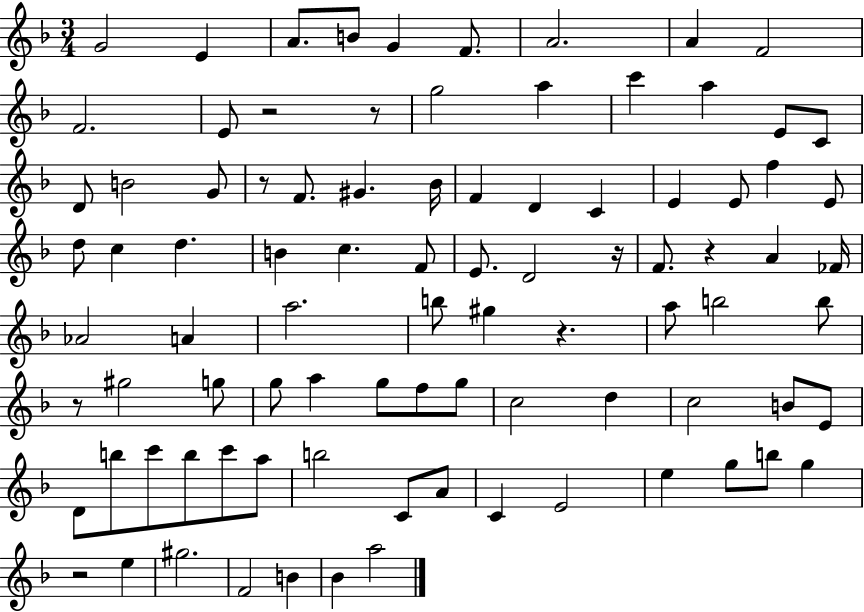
{
  \clef treble
  \numericTimeSignature
  \time 3/4
  \key f \major
  g'2 e'4 | a'8. b'8 g'4 f'8. | a'2. | a'4 f'2 | \break f'2. | e'8 r2 r8 | g''2 a''4 | c'''4 a''4 e'8 c'8 | \break d'8 b'2 g'8 | r8 f'8. gis'4. bes'16 | f'4 d'4 c'4 | e'4 e'8 f''4 e'8 | \break d''8 c''4 d''4. | b'4 c''4. f'8 | e'8. d'2 r16 | f'8. r4 a'4 fes'16 | \break aes'2 a'4 | a''2. | b''8 gis''4 r4. | a''8 b''2 b''8 | \break r8 gis''2 g''8 | g''8 a''4 g''8 f''8 g''8 | c''2 d''4 | c''2 b'8 e'8 | \break d'8 b''8 c'''8 b''8 c'''8 a''8 | b''2 c'8 a'8 | c'4 e'2 | e''4 g''8 b''8 g''4 | \break r2 e''4 | gis''2. | f'2 b'4 | bes'4 a''2 | \break \bar "|."
}